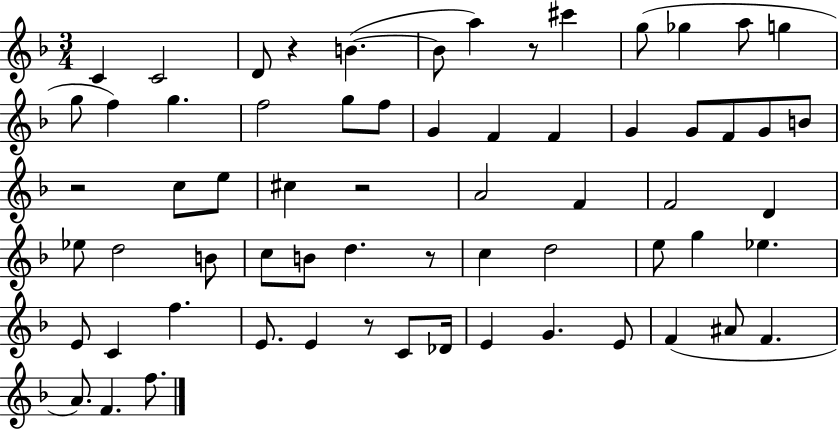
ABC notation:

X:1
T:
M:3/4
L:1/8
K:F
C2 C4 | D z2 (=B3- | =B a2) z ^c'2 | (g _g2 a =g2 |
g f2) g3 | f4 g f | G2 F2 F2 | G2 G F G =B |
z4 c e | ^c2 z4 | A4 F2 | F4 D2 |
_e d4 =B | c =B d3 z | c2 d4 | e g2 _e3 |
E C2 f3 | E3/2 E2 z C _D/2 | E2 G3 E | (F2 ^A F3 |
A3/2) F3 f3/2 |]